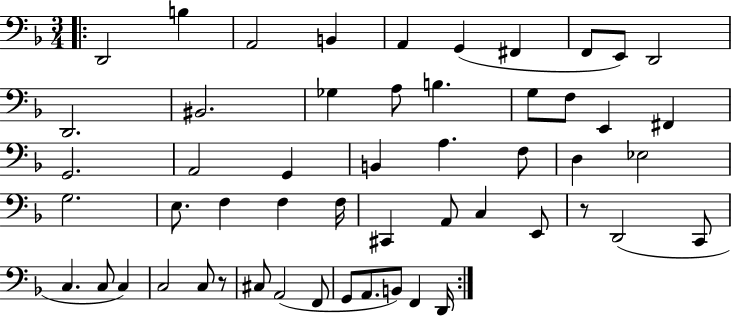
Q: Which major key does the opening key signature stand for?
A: F major